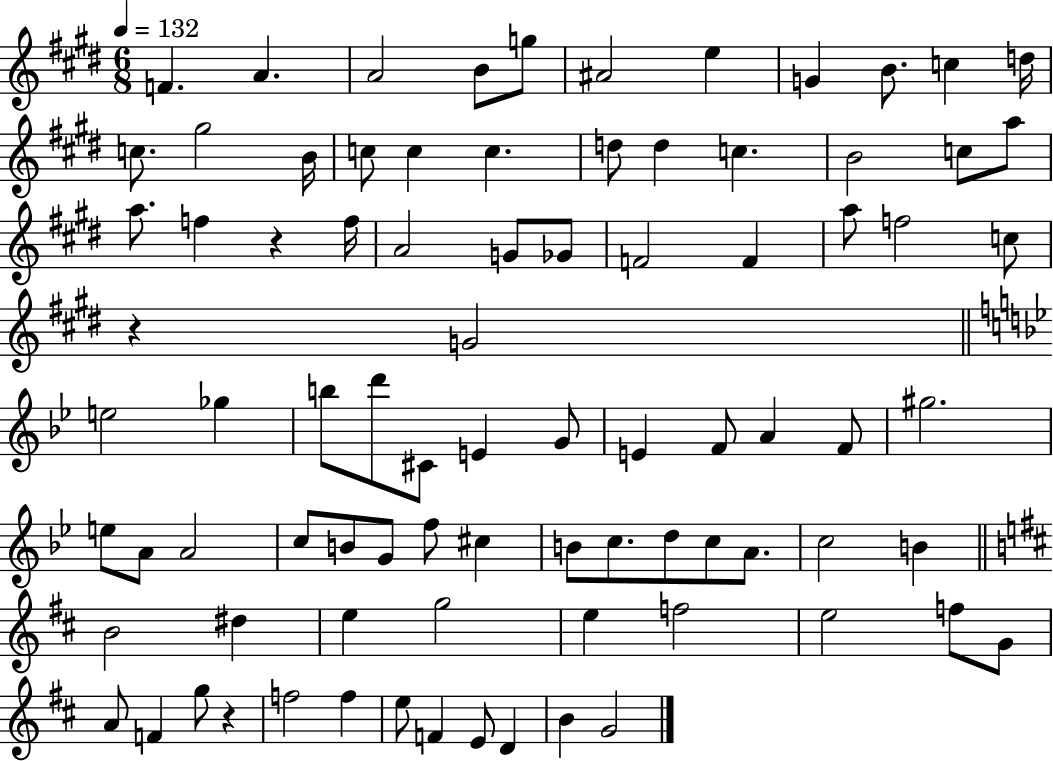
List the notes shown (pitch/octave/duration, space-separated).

F4/q. A4/q. A4/h B4/e G5/e A#4/h E5/q G4/q B4/e. C5/q D5/s C5/e. G#5/h B4/s C5/e C5/q C5/q. D5/e D5/q C5/q. B4/h C5/e A5/e A5/e. F5/q R/q F5/s A4/h G4/e Gb4/e F4/h F4/q A5/e F5/h C5/e R/q G4/h E5/h Gb5/q B5/e D6/e C#4/e E4/q G4/e E4/q F4/e A4/q F4/e G#5/h. E5/e A4/e A4/h C5/e B4/e G4/e F5/e C#5/q B4/e C5/e. D5/e C5/e A4/e. C5/h B4/q B4/h D#5/q E5/q G5/h E5/q F5/h E5/h F5/e G4/e A4/e F4/q G5/e R/q F5/h F5/q E5/e F4/q E4/e D4/q B4/q G4/h